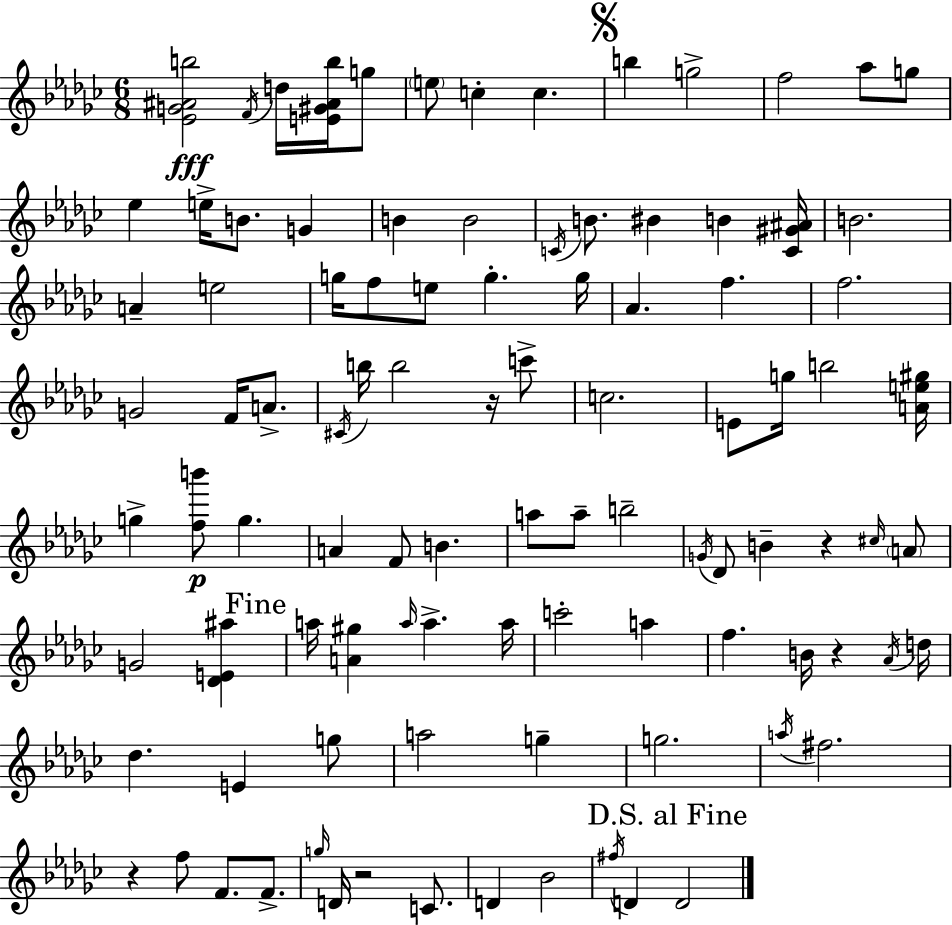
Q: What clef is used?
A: treble